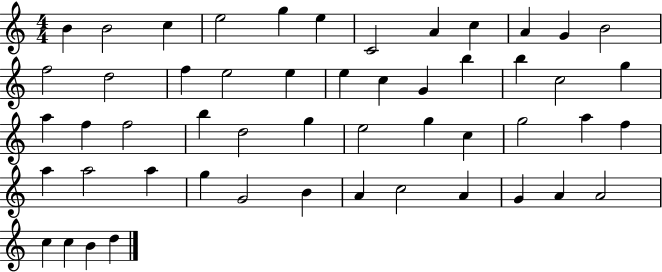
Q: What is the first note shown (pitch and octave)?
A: B4